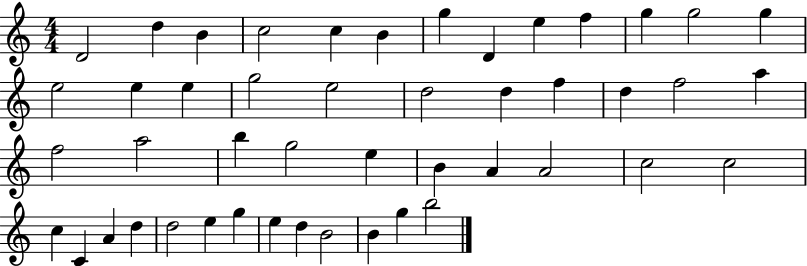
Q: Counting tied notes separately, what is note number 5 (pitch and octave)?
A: C5